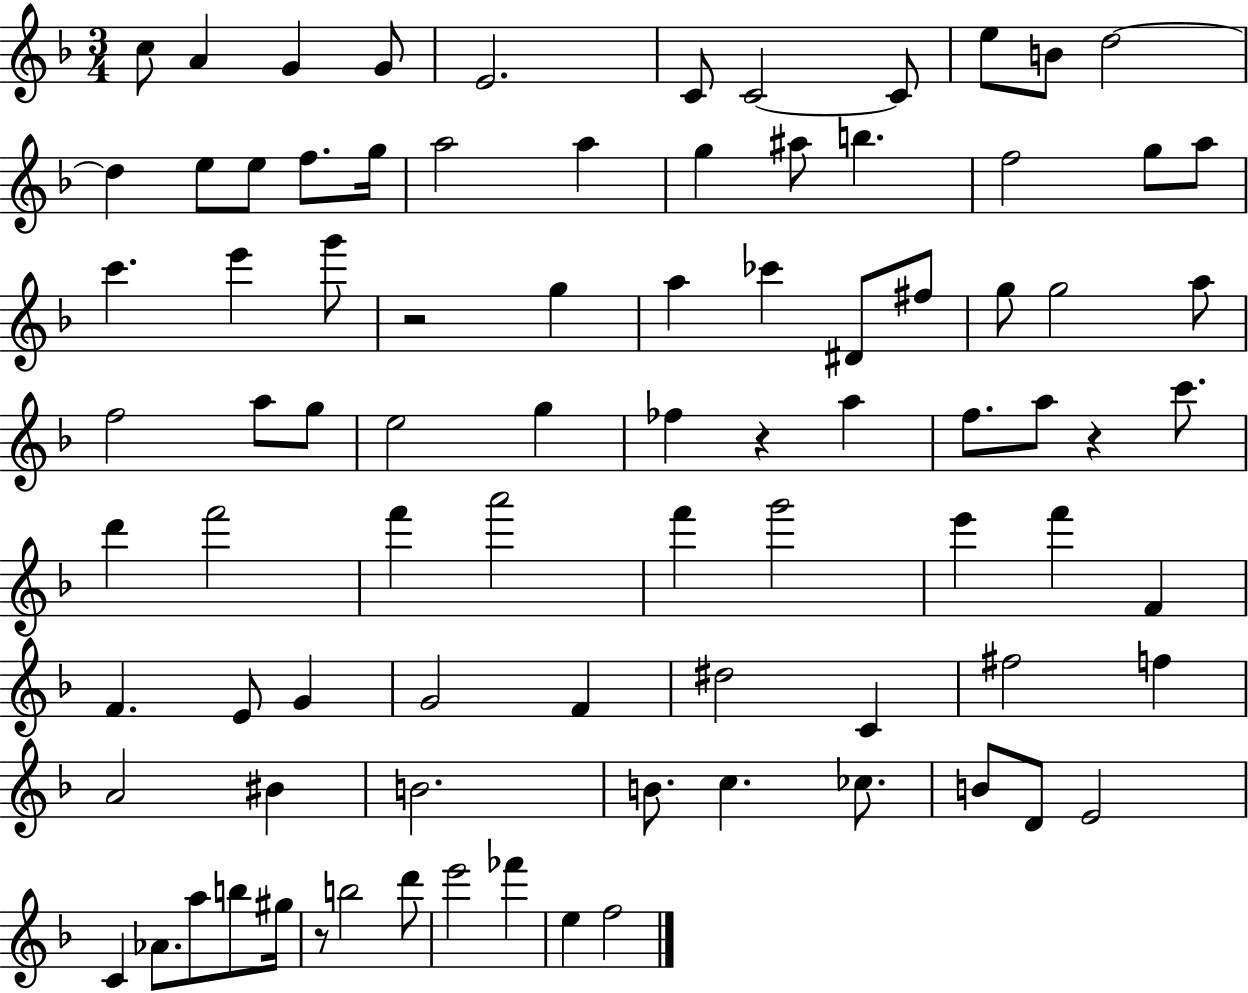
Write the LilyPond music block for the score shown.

{
  \clef treble
  \numericTimeSignature
  \time 3/4
  \key f \major
  c''8 a'4 g'4 g'8 | e'2. | c'8 c'2~ c'8 | e''8 b'8 d''2~ | \break d''4 e''8 e''8 f''8. g''16 | a''2 a''4 | g''4 ais''8 b''4. | f''2 g''8 a''8 | \break c'''4. e'''4 g'''8 | r2 g''4 | a''4 ces'''4 dis'8 fis''8 | g''8 g''2 a''8 | \break f''2 a''8 g''8 | e''2 g''4 | fes''4 r4 a''4 | f''8. a''8 r4 c'''8. | \break d'''4 f'''2 | f'''4 a'''2 | f'''4 g'''2 | e'''4 f'''4 f'4 | \break f'4. e'8 g'4 | g'2 f'4 | dis''2 c'4 | fis''2 f''4 | \break a'2 bis'4 | b'2. | b'8. c''4. ces''8. | b'8 d'8 e'2 | \break c'4 aes'8. a''8 b''8 gis''16 | r8 b''2 d'''8 | e'''2 fes'''4 | e''4 f''2 | \break \bar "|."
}